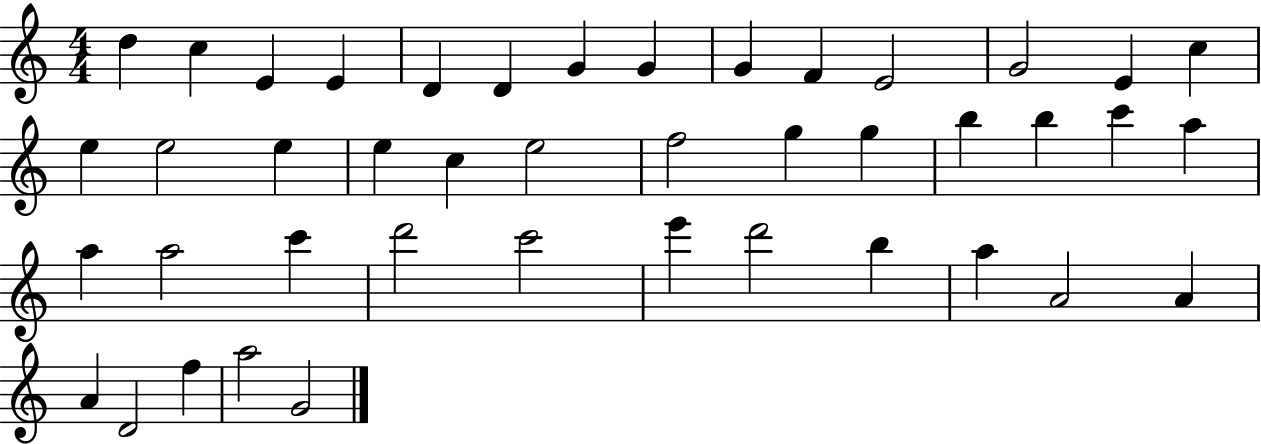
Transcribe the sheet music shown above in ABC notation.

X:1
T:
M:4/4
L:1/8
K:C
d2 c2 E2 E2 | D2 D2 G2 G2 | G2 F2 E4 | G4 E2 c2 |
e2 e4 e2 | e2 c2 e4 | f4 g2 g2 | b2 b2 c'2 a2 |
a2 a4 c'2 | d'4 c'4 | e'2 d'4 b2 | a2 A4 A2 |
A2 D4 f2 | a4 G4 |]